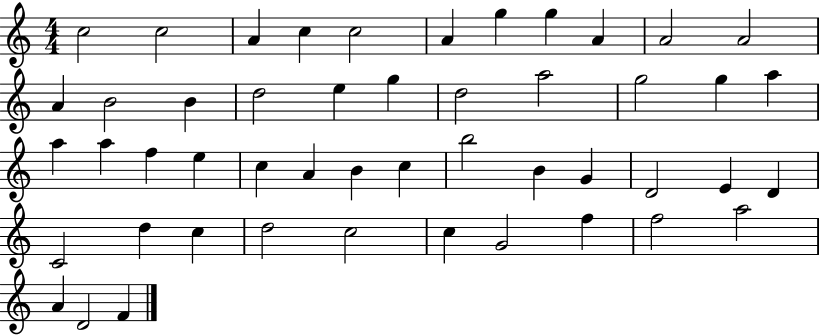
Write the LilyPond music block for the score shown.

{
  \clef treble
  \numericTimeSignature
  \time 4/4
  \key c \major
  c''2 c''2 | a'4 c''4 c''2 | a'4 g''4 g''4 a'4 | a'2 a'2 | \break a'4 b'2 b'4 | d''2 e''4 g''4 | d''2 a''2 | g''2 g''4 a''4 | \break a''4 a''4 f''4 e''4 | c''4 a'4 b'4 c''4 | b''2 b'4 g'4 | d'2 e'4 d'4 | \break c'2 d''4 c''4 | d''2 c''2 | c''4 g'2 f''4 | f''2 a''2 | \break a'4 d'2 f'4 | \bar "|."
}